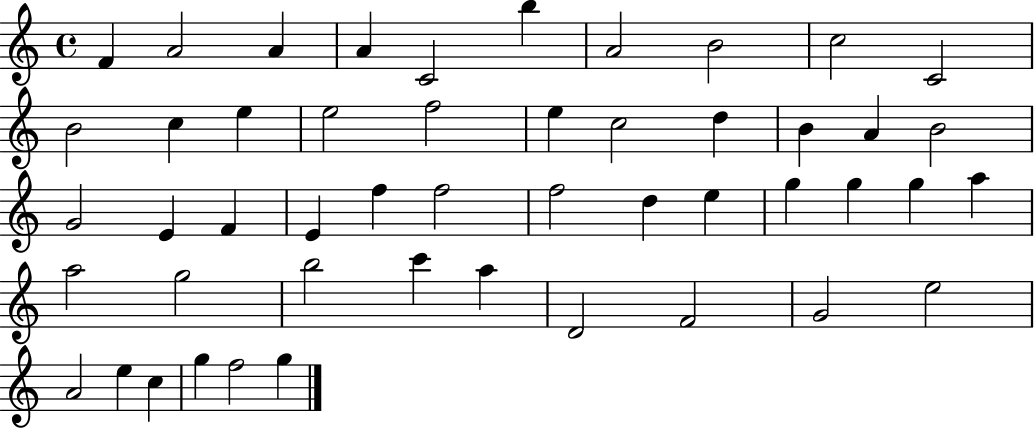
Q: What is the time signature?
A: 4/4